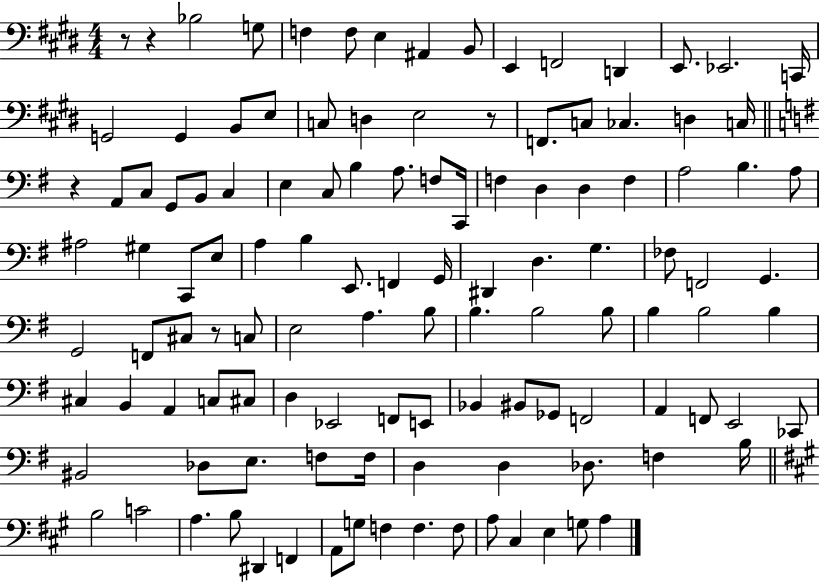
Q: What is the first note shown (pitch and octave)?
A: Bb3